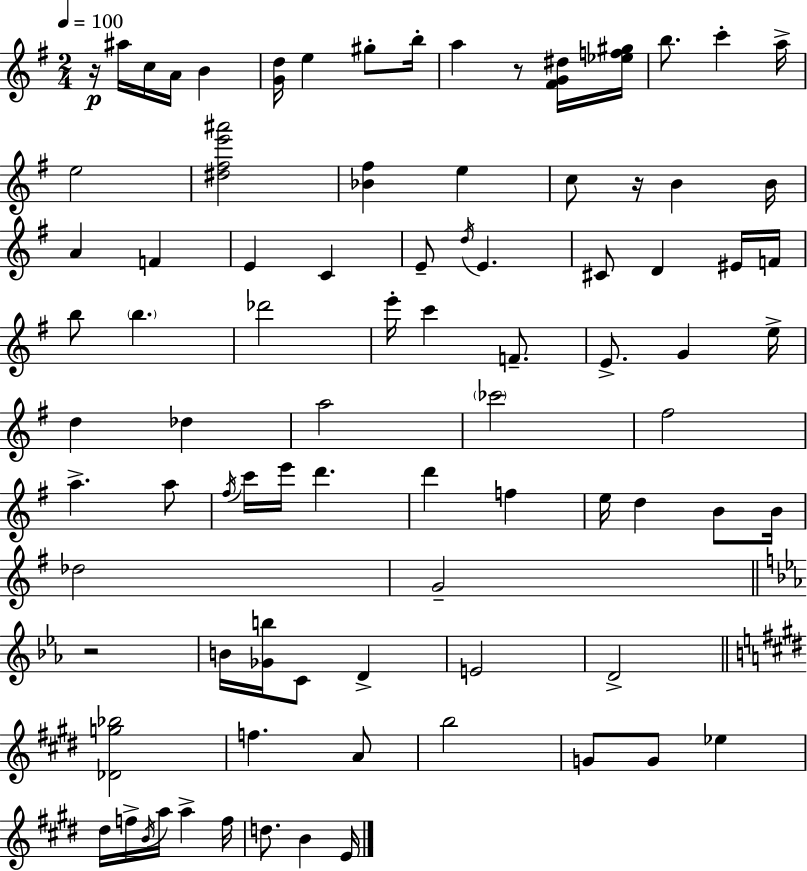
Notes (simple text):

R/s A#5/s C5/s A4/s B4/q [G4,D5]/s E5/q G#5/e B5/s A5/q R/e [F#4,G4,D#5]/s [Eb5,F5,G#5]/s B5/e. C6/q A5/s E5/h [D#5,F#5,E6,A#6]/h [Bb4,F#5]/q E5/q C5/e R/s B4/q B4/s A4/q F4/q E4/q C4/q E4/e {D5/s} E4/q. C#4/e D4/q E#4/s F4/s B5/e B5/q. Db6/h E6/s C6/q F4/e. E4/e. G4/q E5/s D5/q Db5/q A5/h Cb6/h F#5/h A5/q. A5/e {F#5/s} C6/s E6/s D6/q. D6/q F5/q E5/s D5/q B4/e B4/s Db5/h G4/h R/h B4/s [Gb4,B5]/s C4/e D4/q E4/h D4/h [Db4,G5,Bb5]/h F5/q. A4/e B5/h G4/e G4/e Eb5/q D#5/s F5/s {B4/s} A5/s A5/q F5/s D5/e. B4/q E4/s